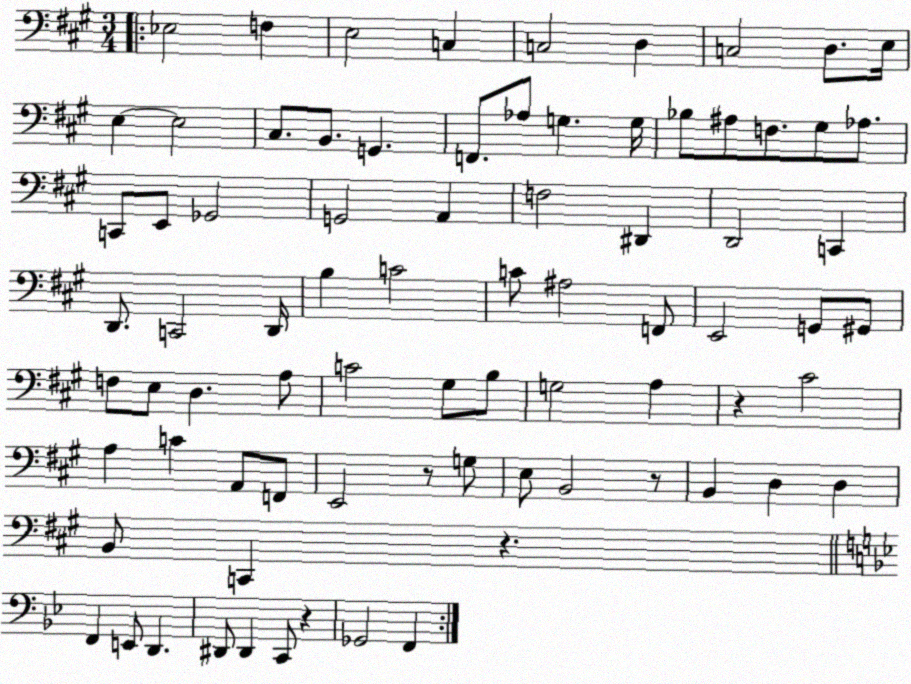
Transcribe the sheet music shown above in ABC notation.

X:1
T:
M:3/4
L:1/8
K:A clef=bass
|: _E,4 =F,2 | E,4 =C,2 | =C,4 D,2 | =C,4 D,3/2 E,/2 |
E,2- E,4 | C,3/2 B,,3/2 =G,,3 | =F,,3/2 _A, =G,3 =G,/2 | _B, ^A, =F,3/2 G, _A,3/2 |
=C,, E,, _G,,4 | =G,,4 A,,2 | =F,4 ^D,,2 | D,,4 =C,,2 |
D,,3/2 =C,,4 D,,/2 | B,2 =C4 | =C ^A,4 =F,, | E,,4 =G,, ^G,, |
=F, E, D,3 A, | =C4 G, B, | =G,4 A,2 | z2 C4 |
A,2 =C2 A,, =F,, | E,,4 z =G, | E, B,,4 z | B,,2 D,2 D,2 |
B,, =C,,2 z3 ||
K:Bb clef=bass
F,,2 =E,, D,,3 | ^D,, ^D,,2 C,, z2 | _G,,4 F,,2 :|